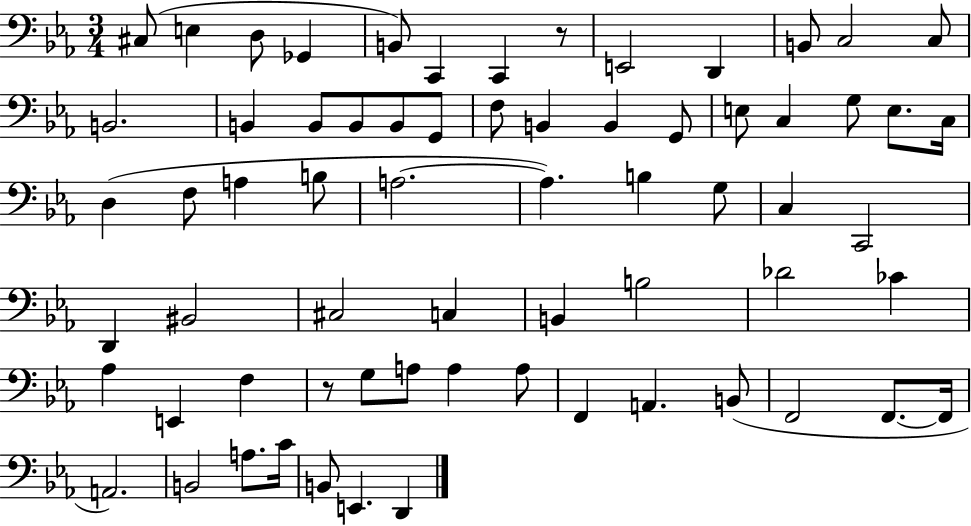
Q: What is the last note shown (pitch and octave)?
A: D2